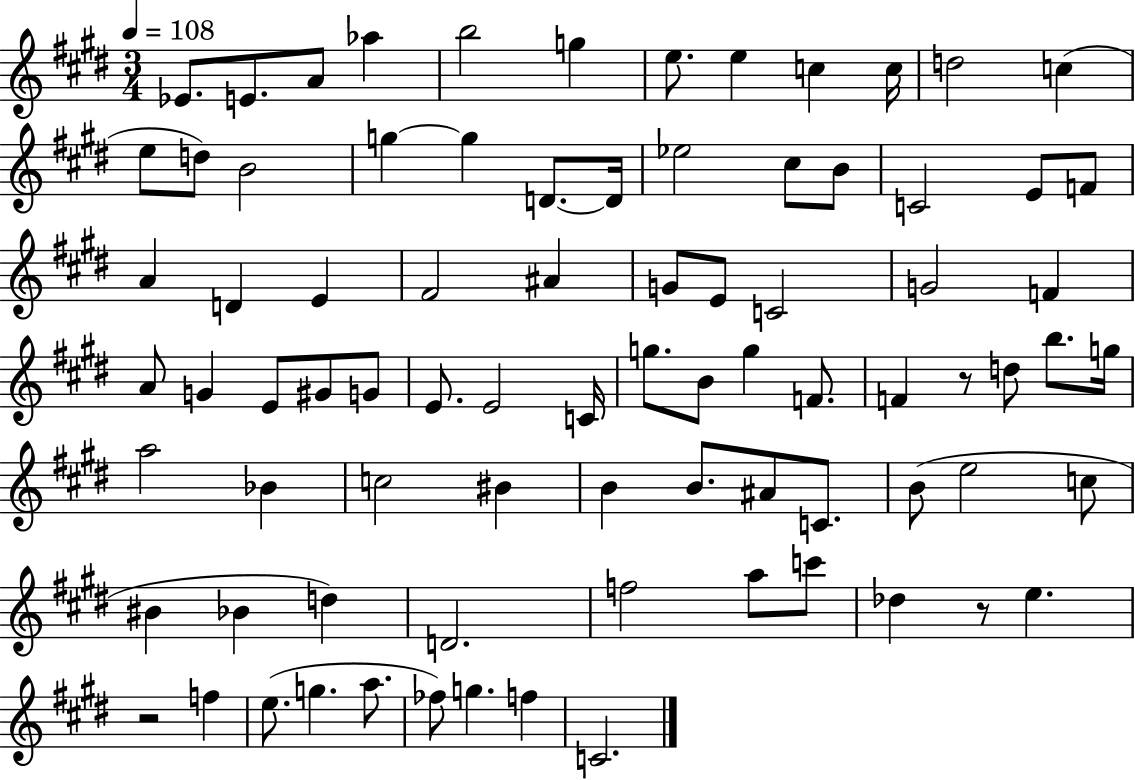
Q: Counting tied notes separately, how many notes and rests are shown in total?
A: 82